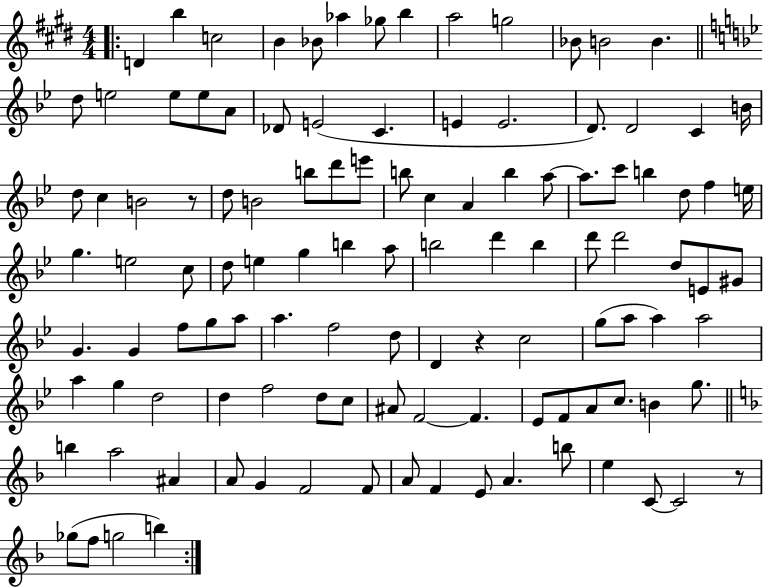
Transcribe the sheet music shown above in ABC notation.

X:1
T:
M:4/4
L:1/8
K:E
|: =D2 b2 =c4 | B2 _B _a2 _g =b2 | a4 =g4 | _B =B4 =B3 ||
K:Gm
d =e4 =e =e A | _D (=E4 C3 | =E2 =E6 | D3/2) D4 C2 =B/2 |
d c2 =B4 z | d =B4 =b d' =e' | =b c2 A2 =b2 a- | a3/2 c' =b2 d f2 =e/2 |
g3 =e4 c | d =e2 g2 =b2 a | =b4 d'2 =b2 | d' d'4 d =E ^G |
G3 G2 f g a | a3 f4 d | D2 z2 c4 | (g a a2) a4 |
a2 g2 d4 | d2 f4 d c | ^A F4- F3 | E F A c3/2 =B2 g3/2 ||
K:F
=b2 a4 ^A2 | A G2 F4 F | A F2 E A3 =b | e2 C- C4 z |
(_g f =g4 =b2) :|